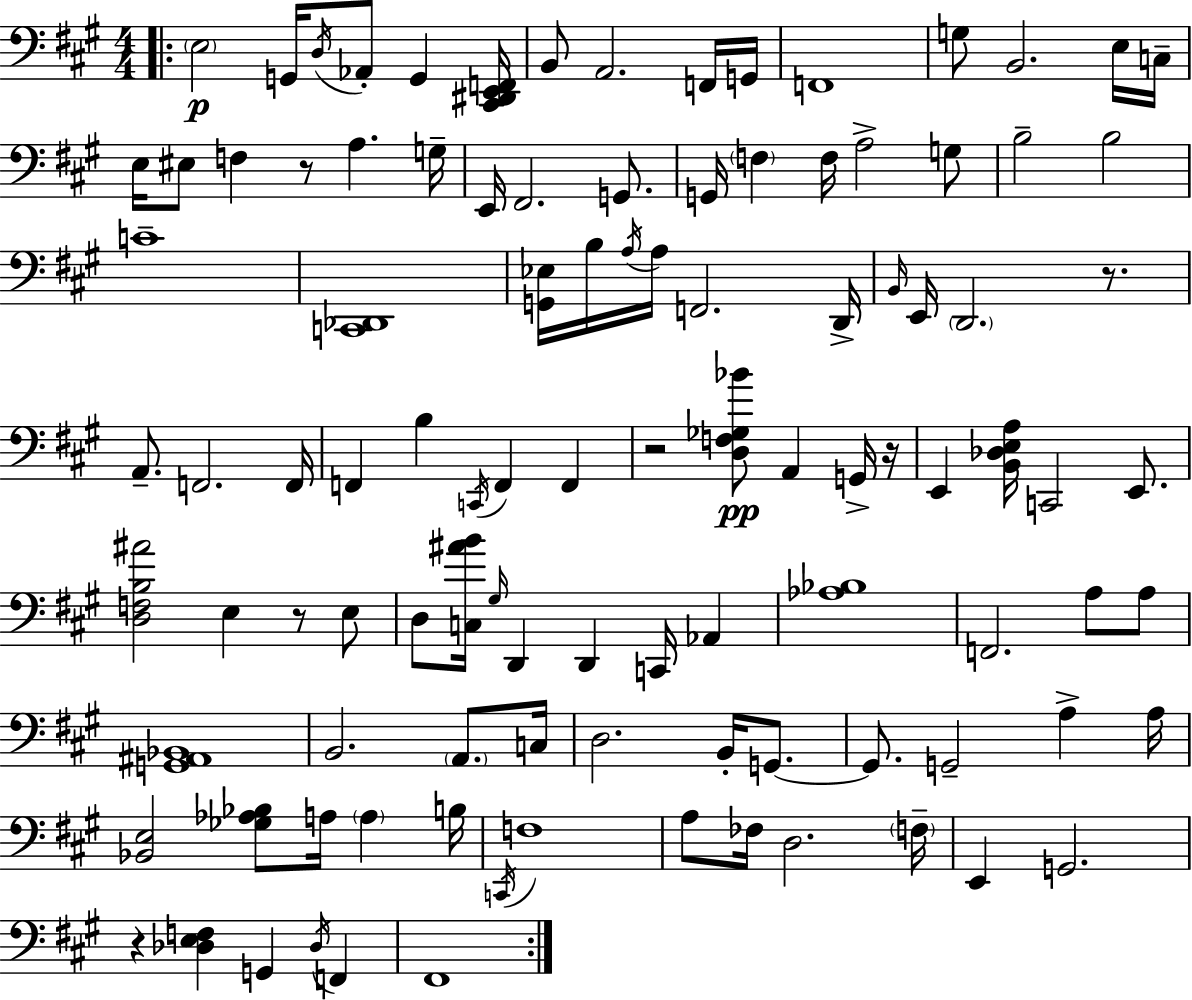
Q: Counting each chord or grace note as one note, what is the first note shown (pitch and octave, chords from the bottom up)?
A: E3